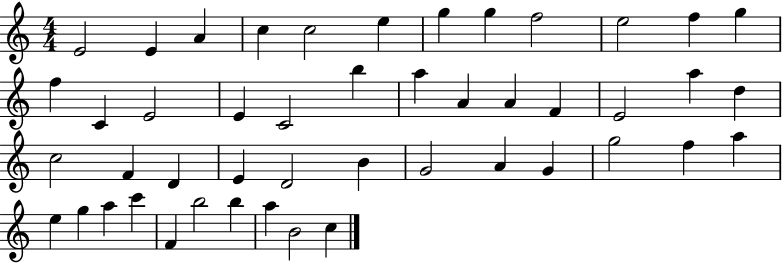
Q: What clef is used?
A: treble